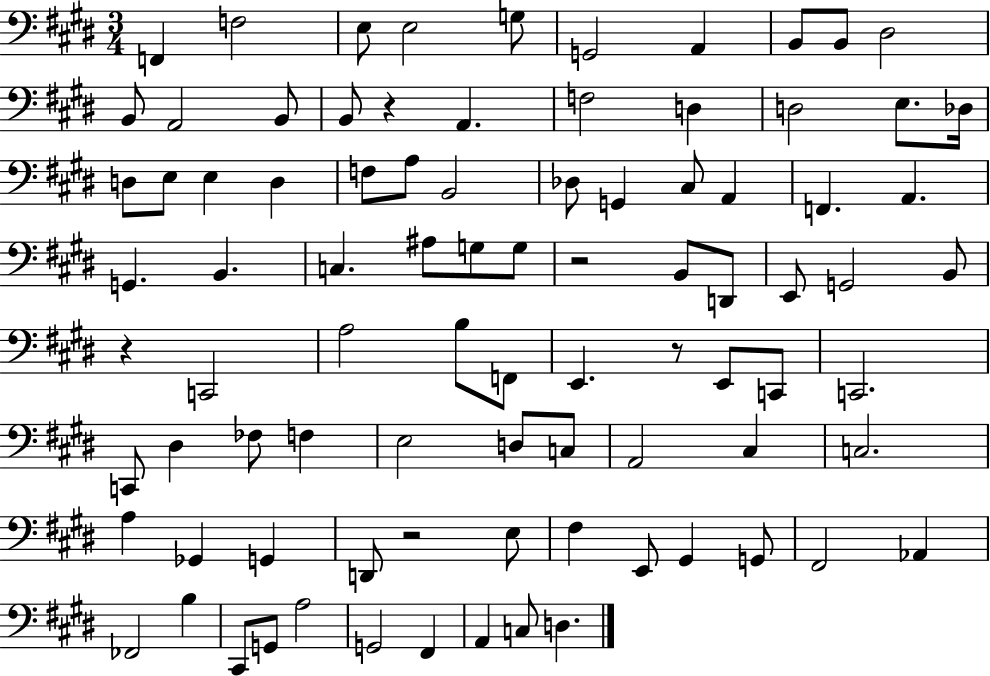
X:1
T:
M:3/4
L:1/8
K:E clef=bass
=F,,2 =F,4 | E, E,4 =G, | =G,,4 A,,2 | B,, B,, D,4 |
B,, A,,4 B,, | B,, z2 A,,3 | =F,4 =D,2 | =D,4 E,3/2 _D,/2 |
=D, E, E,2 =D,2 | =F, A, B,,4 | _D, =G,,2 C, A,,2 | =F,,3 A,,3 |
=G,,3 B,,3 | =C,3 ^A, =G, =G, | z4 B,, =D,, | E,, =G,,4 B,, |
z2 =C,,4 | A,4 B, =F,, | E,,3 z E,, =C,, | =C,,6 |
=C,, D,2 _F, =F,2 | E,4 =D, =C, | A,,4 C,2 | =C,6 |
A,2 _G,,2 =G,,2 | =D,, z4 E, | F,2 E,, G,,2 =G,, | F,,4 _A,,2 |
_F,,4 B,2 | C,, =G,, A,4 | =G,,4 F,,2 | A,,2 =C, =D,3 |]